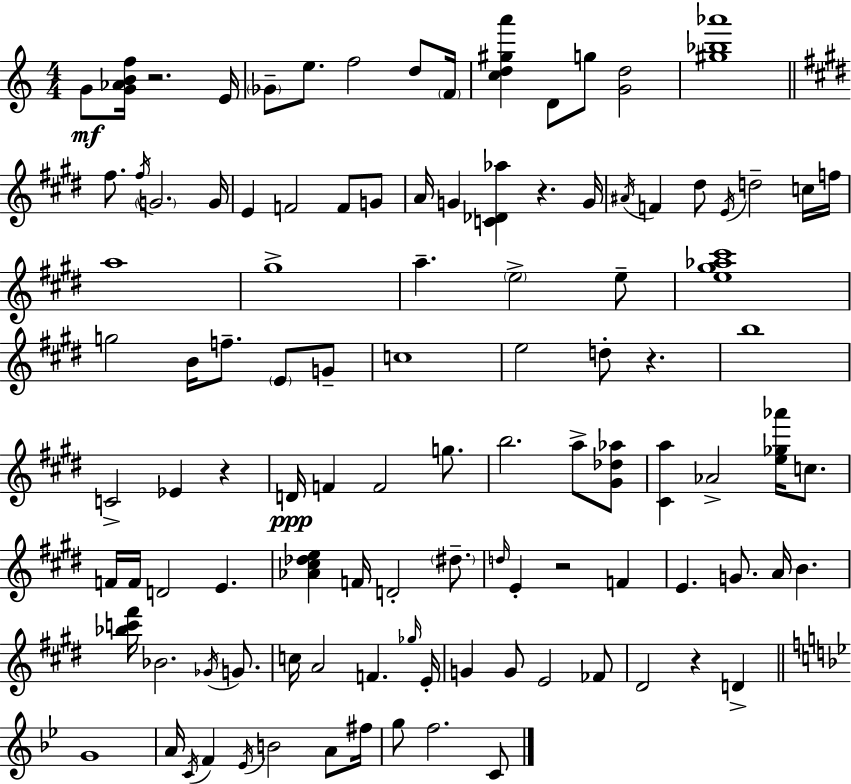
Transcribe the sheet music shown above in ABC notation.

X:1
T:
M:4/4
L:1/8
K:C
!mf!G [G_ABf]/2 z6 E/2 | !tenuto!_G e3/2 f4 d F/2 | [cd^ga']2 D =g [=Gd]4 | [^g_b_a']8 ||
K:E
f3/2 {/f/2} =G6 =G/2 | E2 =F4 =F =G | A/2 =G2 [=C_D_a]2 z3 =G/2 | {/^A/2} =F2 d {/E/2} !tenuto!=d4 =c/2 =f/2 |
a8 | !accent!g8 | !tenuto!a3 !accent!e4 !tenuto!e | [eg_ac']8 |
=g4 B/2 !tenuto!=f3/2 E !tenuto!=G | =c8 | e4 .=d z3 | b8 |
!accent!=C4 _E2 z2 | !ppp!=D/2 =F2 =F4 =g3/2 | b6 !accent!a [G_d_a] | [Ca]2 !accent!_A4 [e_g_a']/2 =c3/2 |
=F/2 =F/2 =D4 E3 | [_Ac_de]2 =F/2 .=D4 !tenuto!^d3/2 | {=d/2} .E2 z4 =F2 | E3 =G3/2 A/2 B3 |
[_b=c'f']/2 _B6 {/_G/2} =G3/2 | =c/2 A4 =F3 {_g/2} .E/2 | =G2 =G E4 _F | D4 z2 !accent!=D2 ||
K:Bb
G8 | A/2 {/C/2} F2 {/E/2} =B4 A ^f/2 | g f6 C |]